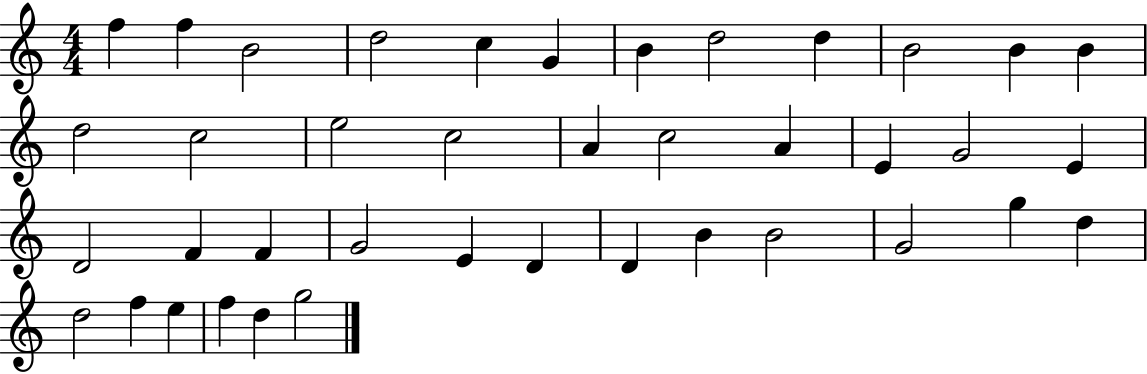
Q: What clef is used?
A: treble